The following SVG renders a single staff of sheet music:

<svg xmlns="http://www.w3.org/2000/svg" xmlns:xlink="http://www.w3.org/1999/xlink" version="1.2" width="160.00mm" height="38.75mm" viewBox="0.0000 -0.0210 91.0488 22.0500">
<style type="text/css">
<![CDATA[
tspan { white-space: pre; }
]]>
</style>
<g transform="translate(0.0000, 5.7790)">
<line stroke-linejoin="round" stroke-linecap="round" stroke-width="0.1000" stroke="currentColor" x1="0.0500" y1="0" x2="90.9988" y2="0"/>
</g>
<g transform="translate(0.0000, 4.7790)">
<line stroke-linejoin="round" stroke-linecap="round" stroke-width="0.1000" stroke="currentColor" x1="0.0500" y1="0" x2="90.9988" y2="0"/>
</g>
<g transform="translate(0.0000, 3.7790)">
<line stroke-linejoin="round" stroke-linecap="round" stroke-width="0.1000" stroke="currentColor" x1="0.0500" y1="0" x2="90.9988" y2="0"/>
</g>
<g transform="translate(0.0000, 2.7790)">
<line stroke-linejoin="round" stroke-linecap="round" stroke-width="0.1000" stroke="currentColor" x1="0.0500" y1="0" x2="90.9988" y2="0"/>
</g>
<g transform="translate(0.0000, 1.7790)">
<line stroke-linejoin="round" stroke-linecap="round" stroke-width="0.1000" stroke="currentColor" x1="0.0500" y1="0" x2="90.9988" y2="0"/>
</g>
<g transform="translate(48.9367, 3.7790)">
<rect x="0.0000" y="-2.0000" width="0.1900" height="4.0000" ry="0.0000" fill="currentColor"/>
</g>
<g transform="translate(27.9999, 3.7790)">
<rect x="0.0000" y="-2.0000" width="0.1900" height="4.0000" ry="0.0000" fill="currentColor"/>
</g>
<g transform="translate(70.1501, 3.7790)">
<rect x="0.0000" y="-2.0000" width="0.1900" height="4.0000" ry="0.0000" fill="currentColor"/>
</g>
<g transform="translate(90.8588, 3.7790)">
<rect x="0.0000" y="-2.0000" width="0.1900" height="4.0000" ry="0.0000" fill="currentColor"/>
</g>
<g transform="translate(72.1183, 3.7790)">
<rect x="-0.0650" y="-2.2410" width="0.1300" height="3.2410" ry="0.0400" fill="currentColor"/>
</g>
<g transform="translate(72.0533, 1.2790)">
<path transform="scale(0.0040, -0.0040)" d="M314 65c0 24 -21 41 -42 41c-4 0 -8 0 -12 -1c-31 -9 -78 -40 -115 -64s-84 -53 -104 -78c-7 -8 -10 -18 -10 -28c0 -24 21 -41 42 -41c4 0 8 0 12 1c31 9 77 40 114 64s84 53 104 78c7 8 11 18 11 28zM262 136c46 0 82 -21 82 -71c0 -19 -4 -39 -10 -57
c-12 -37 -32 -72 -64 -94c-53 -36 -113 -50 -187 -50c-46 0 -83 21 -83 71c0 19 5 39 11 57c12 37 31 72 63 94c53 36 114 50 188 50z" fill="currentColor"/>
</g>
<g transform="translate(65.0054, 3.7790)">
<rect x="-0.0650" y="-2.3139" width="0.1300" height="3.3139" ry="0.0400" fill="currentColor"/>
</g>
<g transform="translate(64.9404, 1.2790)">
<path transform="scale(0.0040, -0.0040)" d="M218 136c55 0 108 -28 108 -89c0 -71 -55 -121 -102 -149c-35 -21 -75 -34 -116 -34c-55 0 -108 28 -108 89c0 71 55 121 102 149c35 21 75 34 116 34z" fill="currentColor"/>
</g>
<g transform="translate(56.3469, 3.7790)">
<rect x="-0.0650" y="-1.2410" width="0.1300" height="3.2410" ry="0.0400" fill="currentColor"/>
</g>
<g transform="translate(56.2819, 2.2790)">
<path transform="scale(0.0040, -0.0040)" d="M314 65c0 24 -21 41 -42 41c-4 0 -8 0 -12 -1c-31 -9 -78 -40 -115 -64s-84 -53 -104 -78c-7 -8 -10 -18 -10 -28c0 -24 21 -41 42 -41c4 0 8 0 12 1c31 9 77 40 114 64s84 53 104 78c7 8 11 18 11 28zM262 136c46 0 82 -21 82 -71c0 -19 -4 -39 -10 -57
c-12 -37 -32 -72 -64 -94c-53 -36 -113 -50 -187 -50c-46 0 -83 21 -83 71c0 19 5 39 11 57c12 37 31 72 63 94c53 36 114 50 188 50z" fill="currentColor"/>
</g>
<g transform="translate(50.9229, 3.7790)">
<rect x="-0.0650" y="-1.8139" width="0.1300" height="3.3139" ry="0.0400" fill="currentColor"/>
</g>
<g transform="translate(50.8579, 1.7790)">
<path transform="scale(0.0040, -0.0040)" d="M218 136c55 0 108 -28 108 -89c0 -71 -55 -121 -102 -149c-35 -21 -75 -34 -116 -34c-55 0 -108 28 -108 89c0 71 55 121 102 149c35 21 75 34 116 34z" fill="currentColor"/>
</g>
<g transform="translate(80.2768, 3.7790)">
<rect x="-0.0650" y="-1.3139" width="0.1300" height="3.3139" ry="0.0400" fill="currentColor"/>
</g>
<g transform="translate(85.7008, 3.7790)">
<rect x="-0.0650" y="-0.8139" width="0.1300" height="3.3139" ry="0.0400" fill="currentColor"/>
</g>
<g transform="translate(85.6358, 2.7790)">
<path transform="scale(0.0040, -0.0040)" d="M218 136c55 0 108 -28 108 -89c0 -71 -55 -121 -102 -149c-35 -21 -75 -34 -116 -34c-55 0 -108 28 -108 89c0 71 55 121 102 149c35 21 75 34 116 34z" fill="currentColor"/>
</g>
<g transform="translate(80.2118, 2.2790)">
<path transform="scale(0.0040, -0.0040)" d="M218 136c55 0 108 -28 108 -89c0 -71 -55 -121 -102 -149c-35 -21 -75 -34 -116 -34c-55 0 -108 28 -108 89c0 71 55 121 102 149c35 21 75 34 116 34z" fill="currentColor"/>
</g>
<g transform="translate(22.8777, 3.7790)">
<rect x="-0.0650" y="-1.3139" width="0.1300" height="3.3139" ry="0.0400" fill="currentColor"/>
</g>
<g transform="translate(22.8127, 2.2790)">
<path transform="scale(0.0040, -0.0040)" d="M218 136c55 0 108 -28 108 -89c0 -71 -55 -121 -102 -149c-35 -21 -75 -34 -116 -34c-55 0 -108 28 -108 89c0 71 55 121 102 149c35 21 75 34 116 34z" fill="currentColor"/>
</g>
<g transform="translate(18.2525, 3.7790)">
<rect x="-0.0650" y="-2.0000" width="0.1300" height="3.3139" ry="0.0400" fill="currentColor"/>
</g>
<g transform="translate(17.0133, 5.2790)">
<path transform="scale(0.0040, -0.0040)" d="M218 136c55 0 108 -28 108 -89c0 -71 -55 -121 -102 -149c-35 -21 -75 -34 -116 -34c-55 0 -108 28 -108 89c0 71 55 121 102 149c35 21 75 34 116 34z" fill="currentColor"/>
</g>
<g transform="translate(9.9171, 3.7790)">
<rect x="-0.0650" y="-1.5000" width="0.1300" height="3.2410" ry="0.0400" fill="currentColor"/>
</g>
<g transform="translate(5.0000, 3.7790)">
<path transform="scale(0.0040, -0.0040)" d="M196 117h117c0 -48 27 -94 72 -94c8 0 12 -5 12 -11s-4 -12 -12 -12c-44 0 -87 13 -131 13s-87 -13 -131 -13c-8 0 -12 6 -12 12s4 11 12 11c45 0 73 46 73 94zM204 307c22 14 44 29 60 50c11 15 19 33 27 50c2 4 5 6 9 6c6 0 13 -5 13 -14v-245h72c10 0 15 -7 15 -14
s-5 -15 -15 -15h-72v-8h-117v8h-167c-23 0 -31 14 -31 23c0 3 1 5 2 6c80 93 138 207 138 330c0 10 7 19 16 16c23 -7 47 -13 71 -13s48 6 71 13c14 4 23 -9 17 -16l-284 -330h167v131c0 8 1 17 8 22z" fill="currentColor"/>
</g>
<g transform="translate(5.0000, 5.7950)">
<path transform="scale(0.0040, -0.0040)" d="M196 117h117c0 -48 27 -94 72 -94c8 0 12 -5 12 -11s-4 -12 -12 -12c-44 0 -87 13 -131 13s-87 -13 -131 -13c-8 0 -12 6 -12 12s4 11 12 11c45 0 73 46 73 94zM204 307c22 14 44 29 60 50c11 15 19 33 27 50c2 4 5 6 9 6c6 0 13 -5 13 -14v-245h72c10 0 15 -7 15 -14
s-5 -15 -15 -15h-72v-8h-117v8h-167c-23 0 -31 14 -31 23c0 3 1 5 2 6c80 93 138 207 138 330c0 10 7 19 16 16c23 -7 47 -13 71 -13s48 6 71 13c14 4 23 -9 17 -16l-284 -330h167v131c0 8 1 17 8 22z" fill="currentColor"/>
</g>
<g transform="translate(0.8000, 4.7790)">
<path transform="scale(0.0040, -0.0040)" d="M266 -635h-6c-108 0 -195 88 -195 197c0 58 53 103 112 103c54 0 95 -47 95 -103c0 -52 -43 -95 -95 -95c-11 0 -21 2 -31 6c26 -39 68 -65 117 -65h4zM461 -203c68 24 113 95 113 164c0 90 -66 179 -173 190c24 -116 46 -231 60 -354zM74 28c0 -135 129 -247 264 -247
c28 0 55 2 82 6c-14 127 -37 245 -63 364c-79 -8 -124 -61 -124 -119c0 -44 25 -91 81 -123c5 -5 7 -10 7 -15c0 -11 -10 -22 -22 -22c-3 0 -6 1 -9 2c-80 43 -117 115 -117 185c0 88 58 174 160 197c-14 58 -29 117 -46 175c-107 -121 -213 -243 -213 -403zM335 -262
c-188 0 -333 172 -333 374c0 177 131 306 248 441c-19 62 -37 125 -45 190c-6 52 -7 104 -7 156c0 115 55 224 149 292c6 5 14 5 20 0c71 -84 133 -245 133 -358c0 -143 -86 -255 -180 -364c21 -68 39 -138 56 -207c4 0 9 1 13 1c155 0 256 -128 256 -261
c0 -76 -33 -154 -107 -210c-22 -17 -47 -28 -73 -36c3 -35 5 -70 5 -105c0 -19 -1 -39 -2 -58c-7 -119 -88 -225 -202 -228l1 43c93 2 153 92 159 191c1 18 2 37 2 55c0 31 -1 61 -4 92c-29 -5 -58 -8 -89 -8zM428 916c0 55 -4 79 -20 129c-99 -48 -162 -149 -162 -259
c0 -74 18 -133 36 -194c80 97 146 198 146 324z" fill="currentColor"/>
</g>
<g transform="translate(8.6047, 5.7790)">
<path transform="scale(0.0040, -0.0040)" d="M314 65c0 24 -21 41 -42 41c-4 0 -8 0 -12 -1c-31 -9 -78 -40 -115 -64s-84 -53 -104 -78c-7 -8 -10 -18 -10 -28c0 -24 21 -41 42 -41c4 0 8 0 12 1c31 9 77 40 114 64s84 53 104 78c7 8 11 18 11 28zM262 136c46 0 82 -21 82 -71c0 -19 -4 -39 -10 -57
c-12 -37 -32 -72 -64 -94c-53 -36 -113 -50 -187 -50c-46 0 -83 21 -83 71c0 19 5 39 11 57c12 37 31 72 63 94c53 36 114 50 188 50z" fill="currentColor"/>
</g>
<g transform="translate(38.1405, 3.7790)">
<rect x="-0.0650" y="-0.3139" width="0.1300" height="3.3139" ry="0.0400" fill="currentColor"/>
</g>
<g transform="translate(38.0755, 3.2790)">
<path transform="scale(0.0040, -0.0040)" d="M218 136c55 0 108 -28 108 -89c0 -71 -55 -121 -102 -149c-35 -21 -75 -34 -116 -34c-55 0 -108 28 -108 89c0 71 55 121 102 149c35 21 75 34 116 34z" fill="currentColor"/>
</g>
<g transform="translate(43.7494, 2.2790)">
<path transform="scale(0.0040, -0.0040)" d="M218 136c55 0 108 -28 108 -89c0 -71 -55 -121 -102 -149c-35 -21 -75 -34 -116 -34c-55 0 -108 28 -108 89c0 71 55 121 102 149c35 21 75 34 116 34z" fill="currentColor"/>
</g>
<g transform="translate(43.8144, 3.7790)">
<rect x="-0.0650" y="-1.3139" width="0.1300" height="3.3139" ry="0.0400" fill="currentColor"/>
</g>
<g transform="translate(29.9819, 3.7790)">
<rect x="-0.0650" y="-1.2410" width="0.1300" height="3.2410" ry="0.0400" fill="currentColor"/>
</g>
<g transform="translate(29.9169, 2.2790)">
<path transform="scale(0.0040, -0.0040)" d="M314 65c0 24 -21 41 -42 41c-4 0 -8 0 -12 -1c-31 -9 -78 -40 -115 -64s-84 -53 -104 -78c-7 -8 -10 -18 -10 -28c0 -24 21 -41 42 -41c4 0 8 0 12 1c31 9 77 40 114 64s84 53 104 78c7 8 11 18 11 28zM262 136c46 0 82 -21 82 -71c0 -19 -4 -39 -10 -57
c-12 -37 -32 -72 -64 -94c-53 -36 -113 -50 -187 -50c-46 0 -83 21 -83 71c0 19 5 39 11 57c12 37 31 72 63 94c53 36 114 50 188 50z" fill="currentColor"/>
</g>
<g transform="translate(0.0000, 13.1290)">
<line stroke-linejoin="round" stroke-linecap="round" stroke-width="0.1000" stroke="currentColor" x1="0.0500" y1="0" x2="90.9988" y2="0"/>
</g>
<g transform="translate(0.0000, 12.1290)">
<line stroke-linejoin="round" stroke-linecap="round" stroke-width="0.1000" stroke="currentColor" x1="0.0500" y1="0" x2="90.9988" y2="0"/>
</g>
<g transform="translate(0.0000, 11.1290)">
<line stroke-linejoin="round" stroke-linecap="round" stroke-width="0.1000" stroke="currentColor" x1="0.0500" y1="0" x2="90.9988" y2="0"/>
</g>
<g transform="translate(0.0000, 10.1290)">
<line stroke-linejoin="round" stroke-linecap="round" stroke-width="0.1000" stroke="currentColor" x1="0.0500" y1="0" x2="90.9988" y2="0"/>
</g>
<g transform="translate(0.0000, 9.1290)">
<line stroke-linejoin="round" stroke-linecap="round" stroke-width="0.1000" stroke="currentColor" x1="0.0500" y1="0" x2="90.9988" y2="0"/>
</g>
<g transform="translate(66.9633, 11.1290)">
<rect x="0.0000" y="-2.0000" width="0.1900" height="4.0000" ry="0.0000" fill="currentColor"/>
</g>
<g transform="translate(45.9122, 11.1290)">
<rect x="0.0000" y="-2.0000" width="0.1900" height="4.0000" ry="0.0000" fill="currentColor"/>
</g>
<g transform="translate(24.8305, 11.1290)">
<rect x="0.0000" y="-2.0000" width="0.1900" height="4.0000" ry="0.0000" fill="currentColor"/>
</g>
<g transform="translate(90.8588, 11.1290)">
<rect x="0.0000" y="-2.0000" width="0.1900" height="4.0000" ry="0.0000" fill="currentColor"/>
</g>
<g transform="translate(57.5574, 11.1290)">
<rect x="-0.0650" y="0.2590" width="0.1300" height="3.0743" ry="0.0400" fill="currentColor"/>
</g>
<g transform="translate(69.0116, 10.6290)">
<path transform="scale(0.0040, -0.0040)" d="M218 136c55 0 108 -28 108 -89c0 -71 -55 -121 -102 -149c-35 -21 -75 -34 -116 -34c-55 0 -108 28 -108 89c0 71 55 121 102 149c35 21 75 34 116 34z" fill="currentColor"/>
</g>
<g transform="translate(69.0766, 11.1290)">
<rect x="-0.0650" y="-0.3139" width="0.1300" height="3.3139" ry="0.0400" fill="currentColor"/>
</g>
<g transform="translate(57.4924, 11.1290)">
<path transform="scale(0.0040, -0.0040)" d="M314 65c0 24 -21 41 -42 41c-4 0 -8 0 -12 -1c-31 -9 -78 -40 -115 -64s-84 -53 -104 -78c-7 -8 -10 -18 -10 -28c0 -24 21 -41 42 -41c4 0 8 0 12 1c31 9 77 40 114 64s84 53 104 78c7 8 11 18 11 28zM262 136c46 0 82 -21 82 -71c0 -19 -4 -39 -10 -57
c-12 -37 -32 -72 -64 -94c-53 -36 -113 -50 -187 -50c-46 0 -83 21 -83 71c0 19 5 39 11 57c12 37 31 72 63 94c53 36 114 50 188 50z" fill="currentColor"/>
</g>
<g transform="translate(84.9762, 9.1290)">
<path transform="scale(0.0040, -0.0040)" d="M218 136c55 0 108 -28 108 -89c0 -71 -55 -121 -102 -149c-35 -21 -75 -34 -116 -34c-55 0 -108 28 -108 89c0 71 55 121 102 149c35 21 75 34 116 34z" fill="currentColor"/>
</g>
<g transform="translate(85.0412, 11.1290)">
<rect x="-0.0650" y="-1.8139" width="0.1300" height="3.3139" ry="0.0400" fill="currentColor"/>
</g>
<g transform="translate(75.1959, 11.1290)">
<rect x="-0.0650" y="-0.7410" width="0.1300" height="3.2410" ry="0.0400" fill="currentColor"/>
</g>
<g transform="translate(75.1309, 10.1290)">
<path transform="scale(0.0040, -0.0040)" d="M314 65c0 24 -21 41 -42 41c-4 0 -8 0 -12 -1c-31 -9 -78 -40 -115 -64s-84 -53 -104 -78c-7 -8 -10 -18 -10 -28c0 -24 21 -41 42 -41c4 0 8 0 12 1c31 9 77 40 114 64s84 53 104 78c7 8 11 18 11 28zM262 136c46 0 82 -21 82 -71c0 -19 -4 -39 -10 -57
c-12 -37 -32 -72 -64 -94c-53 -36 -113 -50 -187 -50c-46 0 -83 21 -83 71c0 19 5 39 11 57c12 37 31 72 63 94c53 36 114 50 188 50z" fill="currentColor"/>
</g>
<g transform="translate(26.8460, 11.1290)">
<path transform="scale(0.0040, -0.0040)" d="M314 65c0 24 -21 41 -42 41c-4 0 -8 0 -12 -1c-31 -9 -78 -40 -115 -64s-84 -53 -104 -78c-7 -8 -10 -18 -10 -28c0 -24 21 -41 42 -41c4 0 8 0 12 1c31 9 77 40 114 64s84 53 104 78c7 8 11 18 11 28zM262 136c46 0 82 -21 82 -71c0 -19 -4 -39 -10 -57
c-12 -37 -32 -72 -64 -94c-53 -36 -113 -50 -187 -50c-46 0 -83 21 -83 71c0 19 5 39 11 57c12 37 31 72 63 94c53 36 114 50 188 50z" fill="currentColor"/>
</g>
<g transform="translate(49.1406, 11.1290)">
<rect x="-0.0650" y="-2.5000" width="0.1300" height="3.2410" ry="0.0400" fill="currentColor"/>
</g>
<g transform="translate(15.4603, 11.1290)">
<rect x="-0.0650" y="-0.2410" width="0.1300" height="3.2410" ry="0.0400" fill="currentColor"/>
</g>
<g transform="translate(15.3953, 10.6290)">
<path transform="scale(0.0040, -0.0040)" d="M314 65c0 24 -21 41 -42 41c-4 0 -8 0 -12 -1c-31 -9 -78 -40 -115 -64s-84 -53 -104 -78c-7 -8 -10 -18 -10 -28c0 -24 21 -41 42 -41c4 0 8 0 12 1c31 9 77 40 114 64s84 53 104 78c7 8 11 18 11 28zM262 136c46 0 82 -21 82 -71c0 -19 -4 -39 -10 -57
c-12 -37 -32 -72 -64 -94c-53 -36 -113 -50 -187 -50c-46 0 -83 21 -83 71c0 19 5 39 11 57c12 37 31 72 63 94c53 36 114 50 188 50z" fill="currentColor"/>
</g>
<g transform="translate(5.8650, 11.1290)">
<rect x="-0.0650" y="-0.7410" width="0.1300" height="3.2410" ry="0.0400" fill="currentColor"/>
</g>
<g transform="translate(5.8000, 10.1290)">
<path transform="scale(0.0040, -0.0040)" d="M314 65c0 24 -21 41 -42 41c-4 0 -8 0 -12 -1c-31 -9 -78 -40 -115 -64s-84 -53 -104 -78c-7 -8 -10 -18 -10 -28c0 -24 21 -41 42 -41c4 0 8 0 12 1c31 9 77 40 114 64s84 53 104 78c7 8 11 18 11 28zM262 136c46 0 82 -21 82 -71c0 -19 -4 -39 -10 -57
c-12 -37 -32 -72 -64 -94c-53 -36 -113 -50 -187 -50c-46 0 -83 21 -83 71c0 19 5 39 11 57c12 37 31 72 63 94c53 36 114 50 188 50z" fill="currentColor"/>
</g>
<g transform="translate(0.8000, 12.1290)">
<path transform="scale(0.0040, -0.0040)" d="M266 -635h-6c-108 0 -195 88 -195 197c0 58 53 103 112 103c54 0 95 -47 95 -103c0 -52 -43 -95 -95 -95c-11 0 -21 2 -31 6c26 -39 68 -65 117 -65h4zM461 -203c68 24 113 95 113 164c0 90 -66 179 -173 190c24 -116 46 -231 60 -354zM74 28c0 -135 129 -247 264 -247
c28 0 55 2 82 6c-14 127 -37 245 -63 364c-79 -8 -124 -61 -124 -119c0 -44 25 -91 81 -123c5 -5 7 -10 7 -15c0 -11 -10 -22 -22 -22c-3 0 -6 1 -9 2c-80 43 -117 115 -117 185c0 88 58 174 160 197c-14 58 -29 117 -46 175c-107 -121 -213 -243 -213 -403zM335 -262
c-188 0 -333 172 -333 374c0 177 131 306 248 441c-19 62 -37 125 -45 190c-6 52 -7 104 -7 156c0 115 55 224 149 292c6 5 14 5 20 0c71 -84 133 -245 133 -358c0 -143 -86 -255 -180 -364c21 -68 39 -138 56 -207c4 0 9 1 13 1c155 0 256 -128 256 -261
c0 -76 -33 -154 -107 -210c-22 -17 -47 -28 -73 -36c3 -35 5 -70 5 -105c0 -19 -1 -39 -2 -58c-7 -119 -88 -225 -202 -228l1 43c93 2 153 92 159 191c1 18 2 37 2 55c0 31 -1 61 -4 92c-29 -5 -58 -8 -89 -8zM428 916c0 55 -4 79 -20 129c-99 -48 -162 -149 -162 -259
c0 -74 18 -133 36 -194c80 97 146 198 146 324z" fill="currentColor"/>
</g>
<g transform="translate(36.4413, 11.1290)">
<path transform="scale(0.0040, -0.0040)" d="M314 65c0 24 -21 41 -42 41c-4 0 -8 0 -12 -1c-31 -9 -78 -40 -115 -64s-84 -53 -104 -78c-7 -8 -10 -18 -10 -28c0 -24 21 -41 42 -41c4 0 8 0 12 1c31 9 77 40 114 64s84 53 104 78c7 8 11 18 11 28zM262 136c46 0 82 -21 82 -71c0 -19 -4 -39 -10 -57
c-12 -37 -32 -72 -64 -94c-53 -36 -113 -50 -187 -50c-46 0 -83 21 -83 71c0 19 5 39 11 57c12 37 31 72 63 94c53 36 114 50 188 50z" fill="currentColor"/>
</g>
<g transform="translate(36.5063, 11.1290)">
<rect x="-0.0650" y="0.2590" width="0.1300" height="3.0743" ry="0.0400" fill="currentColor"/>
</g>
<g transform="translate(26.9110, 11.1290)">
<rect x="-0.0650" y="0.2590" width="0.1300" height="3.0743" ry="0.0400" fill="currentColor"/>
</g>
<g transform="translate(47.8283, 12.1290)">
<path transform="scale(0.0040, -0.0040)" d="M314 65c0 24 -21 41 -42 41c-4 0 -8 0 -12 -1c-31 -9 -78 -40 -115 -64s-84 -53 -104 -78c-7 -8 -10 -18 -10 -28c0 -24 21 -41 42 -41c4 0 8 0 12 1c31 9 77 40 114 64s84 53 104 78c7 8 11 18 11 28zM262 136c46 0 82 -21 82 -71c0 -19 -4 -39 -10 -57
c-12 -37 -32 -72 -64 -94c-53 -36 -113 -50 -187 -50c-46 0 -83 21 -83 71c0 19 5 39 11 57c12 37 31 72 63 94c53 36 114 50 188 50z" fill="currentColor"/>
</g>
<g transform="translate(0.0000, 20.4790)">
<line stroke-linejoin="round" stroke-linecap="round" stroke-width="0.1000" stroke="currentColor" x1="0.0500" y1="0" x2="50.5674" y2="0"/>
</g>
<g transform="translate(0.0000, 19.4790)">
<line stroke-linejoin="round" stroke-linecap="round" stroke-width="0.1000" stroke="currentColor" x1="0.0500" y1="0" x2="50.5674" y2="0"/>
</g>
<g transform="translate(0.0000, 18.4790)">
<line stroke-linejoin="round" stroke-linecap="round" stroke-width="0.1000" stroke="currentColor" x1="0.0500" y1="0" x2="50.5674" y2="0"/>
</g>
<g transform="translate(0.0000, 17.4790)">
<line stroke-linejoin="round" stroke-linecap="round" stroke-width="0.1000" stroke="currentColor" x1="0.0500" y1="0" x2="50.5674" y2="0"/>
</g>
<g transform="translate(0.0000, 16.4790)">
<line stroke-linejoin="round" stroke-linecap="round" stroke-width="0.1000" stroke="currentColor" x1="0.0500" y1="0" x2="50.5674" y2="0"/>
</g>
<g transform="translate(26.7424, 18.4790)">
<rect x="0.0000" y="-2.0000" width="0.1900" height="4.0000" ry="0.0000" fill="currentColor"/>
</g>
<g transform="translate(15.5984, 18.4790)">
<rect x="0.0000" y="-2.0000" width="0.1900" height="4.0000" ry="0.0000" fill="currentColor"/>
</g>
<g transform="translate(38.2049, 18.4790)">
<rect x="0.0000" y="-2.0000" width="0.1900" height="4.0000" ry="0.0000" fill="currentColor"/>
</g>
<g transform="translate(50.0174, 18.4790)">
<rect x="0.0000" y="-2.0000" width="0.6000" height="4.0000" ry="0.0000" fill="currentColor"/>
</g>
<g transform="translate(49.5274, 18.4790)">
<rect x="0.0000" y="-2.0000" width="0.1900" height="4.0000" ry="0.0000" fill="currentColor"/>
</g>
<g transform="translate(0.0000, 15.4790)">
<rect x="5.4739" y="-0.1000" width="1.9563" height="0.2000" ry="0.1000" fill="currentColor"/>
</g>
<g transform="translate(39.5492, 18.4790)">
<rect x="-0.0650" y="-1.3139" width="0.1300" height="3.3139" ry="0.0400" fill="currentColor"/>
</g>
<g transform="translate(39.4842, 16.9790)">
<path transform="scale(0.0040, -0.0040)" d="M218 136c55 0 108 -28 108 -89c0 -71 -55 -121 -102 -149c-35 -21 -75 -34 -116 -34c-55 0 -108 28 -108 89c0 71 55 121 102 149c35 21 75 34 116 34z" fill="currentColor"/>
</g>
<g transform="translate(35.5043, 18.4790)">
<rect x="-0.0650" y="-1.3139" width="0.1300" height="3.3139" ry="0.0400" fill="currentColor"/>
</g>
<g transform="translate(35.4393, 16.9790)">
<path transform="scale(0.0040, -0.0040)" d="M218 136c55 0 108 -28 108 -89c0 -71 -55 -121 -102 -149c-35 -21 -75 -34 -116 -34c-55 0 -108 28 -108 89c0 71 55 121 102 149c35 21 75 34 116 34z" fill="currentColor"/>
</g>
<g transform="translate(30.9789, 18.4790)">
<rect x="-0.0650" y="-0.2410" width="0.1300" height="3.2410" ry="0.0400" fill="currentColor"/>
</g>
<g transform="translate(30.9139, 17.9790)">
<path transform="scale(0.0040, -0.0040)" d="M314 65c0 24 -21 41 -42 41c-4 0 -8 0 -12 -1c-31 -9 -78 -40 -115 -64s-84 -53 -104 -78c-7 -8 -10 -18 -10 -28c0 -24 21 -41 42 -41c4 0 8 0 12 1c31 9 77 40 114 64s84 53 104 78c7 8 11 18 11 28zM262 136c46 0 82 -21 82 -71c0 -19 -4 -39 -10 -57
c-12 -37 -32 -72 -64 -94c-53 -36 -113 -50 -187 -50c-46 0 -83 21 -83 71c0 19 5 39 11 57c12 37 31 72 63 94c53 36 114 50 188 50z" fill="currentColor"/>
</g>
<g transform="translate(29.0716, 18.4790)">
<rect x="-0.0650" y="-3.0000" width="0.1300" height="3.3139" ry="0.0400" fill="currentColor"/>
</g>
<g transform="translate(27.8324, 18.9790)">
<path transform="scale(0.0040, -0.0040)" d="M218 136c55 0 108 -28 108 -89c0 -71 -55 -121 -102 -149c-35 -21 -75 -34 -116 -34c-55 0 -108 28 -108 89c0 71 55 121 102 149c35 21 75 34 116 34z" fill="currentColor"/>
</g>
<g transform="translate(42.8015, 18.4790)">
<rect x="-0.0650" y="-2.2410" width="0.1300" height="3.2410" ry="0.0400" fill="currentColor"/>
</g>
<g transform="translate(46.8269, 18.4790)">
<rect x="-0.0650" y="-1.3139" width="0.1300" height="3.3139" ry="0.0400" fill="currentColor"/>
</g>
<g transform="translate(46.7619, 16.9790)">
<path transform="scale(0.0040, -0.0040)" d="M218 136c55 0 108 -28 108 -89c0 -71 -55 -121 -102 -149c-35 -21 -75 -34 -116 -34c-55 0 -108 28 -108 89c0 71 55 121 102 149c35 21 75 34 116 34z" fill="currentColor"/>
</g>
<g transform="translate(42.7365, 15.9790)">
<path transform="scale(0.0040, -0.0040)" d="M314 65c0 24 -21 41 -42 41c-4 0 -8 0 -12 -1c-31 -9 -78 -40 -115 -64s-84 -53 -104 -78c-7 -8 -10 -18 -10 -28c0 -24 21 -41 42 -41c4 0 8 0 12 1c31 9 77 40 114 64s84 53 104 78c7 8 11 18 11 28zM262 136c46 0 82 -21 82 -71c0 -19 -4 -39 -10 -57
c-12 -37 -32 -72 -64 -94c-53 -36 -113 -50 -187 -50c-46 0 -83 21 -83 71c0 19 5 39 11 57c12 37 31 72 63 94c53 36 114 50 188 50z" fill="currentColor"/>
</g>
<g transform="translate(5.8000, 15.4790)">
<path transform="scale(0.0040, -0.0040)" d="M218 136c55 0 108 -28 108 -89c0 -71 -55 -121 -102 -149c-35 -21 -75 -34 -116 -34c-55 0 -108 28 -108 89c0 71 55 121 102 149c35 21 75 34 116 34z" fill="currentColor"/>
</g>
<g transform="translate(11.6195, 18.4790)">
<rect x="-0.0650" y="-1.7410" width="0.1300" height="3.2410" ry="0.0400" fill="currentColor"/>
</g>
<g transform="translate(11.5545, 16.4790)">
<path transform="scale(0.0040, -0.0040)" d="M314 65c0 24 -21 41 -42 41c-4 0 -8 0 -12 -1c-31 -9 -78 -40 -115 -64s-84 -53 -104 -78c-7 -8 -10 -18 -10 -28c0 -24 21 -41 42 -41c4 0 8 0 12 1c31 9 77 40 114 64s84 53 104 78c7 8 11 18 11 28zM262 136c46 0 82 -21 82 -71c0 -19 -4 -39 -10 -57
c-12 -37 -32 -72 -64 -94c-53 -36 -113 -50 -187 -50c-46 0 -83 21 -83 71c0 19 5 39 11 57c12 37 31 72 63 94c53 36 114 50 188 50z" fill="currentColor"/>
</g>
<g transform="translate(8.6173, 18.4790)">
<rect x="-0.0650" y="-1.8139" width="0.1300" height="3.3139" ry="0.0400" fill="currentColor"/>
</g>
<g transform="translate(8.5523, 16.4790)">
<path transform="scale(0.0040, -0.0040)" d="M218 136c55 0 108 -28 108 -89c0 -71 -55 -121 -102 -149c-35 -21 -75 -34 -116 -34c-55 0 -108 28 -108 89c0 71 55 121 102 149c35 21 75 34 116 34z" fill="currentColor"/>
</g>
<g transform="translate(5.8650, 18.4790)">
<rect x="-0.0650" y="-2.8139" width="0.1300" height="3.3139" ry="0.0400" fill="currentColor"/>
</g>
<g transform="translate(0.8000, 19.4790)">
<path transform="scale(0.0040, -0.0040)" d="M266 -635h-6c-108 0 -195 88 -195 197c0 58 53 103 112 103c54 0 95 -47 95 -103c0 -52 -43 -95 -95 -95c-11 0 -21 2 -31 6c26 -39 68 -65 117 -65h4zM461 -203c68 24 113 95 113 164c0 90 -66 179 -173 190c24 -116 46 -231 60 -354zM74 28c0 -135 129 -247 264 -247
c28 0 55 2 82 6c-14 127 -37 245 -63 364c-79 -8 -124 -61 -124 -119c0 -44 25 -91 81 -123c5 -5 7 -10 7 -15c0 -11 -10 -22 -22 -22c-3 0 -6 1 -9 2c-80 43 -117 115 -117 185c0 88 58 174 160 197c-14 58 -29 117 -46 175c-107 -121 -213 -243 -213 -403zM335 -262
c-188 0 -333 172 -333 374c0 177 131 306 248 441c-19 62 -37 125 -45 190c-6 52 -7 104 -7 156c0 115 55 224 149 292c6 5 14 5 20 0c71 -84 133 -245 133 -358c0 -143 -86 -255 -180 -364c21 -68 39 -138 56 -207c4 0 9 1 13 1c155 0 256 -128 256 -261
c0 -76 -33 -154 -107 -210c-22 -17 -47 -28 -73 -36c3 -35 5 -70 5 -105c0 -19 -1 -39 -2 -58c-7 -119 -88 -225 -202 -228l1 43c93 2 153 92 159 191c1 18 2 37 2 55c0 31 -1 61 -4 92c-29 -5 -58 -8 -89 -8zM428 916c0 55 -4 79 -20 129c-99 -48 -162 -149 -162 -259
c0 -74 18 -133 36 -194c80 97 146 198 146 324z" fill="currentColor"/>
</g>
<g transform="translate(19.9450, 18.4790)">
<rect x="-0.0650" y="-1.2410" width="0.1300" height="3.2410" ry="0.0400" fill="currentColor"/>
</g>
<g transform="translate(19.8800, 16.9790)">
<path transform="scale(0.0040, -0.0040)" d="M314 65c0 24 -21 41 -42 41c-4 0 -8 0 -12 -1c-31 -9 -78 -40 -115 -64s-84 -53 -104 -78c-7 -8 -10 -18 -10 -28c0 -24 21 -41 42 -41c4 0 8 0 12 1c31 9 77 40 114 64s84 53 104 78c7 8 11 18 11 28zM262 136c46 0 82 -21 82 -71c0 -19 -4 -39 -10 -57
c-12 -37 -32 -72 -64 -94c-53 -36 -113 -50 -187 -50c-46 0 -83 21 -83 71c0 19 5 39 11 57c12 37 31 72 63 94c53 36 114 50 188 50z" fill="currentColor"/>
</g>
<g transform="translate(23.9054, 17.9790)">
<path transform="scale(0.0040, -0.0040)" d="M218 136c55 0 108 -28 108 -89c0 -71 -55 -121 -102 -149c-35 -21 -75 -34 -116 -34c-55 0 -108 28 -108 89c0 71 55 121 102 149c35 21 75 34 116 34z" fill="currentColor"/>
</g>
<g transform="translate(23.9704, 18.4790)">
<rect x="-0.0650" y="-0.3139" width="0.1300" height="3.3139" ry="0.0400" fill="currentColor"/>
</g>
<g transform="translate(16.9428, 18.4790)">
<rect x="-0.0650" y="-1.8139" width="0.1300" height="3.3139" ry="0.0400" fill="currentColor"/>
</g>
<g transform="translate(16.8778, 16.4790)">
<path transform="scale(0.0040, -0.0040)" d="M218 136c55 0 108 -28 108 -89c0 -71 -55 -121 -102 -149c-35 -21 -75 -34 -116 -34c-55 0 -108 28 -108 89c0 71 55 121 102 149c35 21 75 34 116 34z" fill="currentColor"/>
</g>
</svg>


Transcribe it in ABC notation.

X:1
T:
M:4/4
L:1/8
K:C
E4 F2 e2 | e4 c2 e2 | f2 e4 g2 | g4 e2 d2 |
d4 c4 | B4 B4 | G4 B4 | c2 d4 f2 |
a2 f2 f4 | f2 e4 c2 | A2 c4 e2 | e2 g4 e2 |]